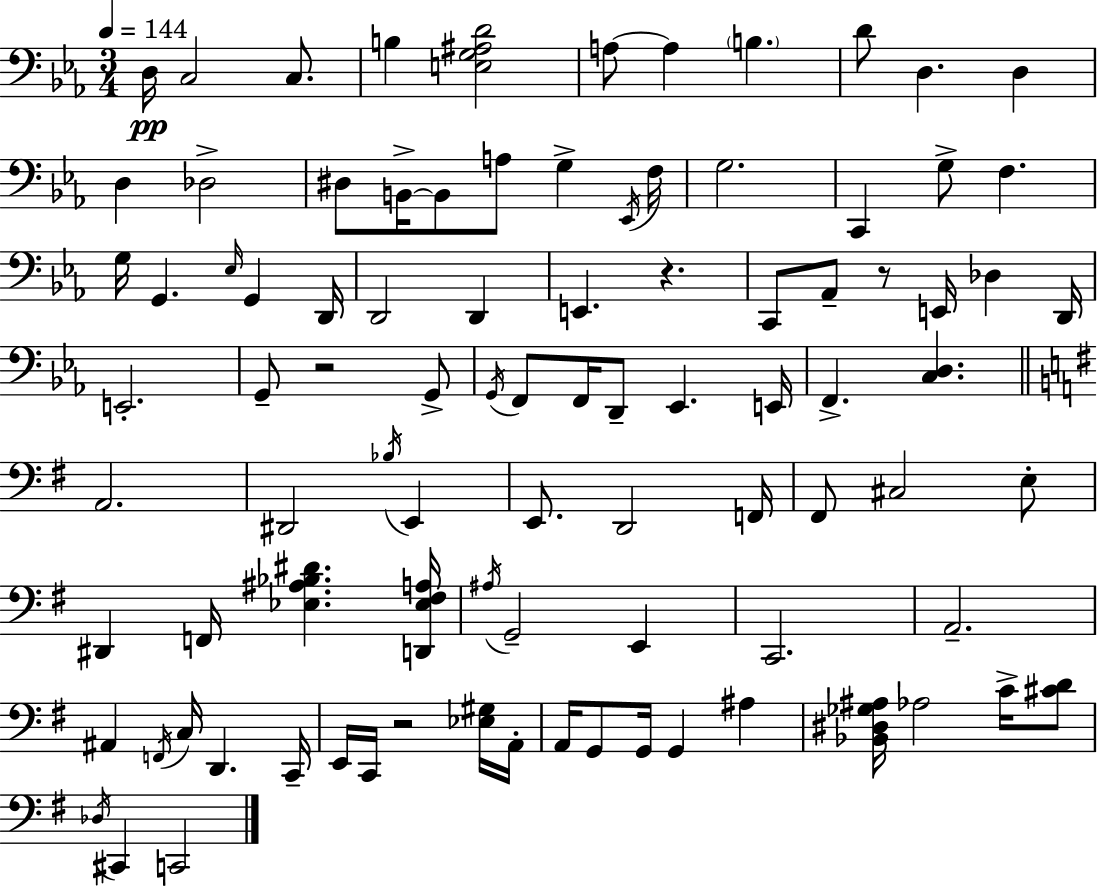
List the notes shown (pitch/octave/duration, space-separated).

D3/s C3/h C3/e. B3/q [E3,G3,A#3,D4]/h A3/e A3/q B3/q. D4/e D3/q. D3/q D3/q Db3/h D#3/e B2/s B2/e A3/e G3/q {Eb2/s} F3/s G3/h. C2/q G3/e F3/q. G3/s G2/q. {Eb3/s} G2/q D2/s D2/h D2/q E2/q. R/q. C2/e Ab2/e R/e E2/s Db3/q D2/s E2/h. G2/e R/h G2/e {G2/s} F2/e F2/s D2/e Eb2/q. E2/s F2/q. [C3,D3]/q. A2/h. D#2/h {Bb3/s} E2/q E2/e. D2/h F2/s F#2/e C#3/h E3/e D#2/q F2/s [Eb3,A#3,Bb3,D#4]/q. [D2,Eb3,F#3,A3]/s {A#3/s} G2/h E2/q C2/h. A2/h. A#2/q {F2/s} C3/s D2/q. C2/s E2/s C2/s R/h [Eb3,G#3]/s A2/s A2/s G2/e G2/s G2/q A#3/q [Bb2,D#3,Gb3,A#3]/s Ab3/h C4/s [C#4,D4]/e {Db3/s} C#2/q C2/h